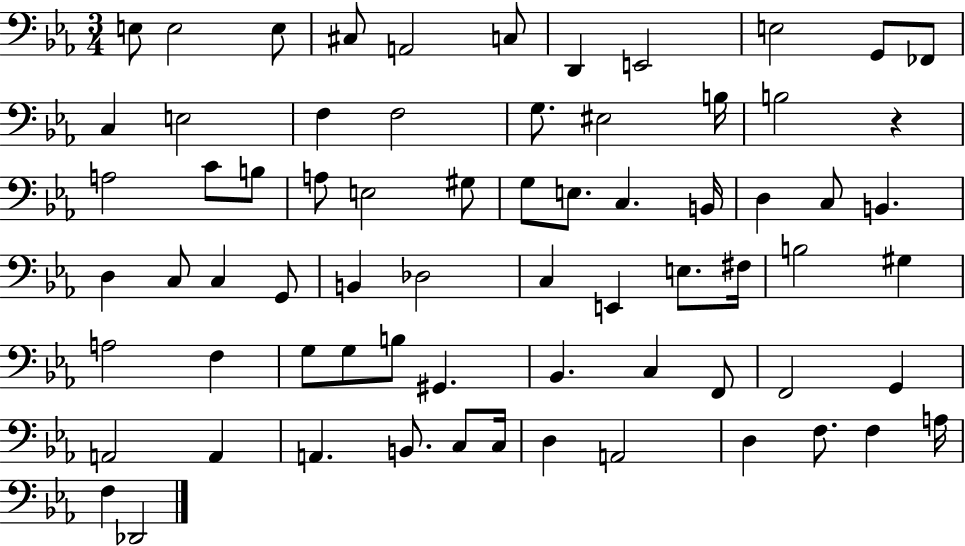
{
  \clef bass
  \numericTimeSignature
  \time 3/4
  \key ees \major
  e8 e2 e8 | cis8 a,2 c8 | d,4 e,2 | e2 g,8 fes,8 | \break c4 e2 | f4 f2 | g8. eis2 b16 | b2 r4 | \break a2 c'8 b8 | a8 e2 gis8 | g8 e8. c4. b,16 | d4 c8 b,4. | \break d4 c8 c4 g,8 | b,4 des2 | c4 e,4 e8. fis16 | b2 gis4 | \break a2 f4 | g8 g8 b8 gis,4. | bes,4. c4 f,8 | f,2 g,4 | \break a,2 a,4 | a,4. b,8. c8 c16 | d4 a,2 | d4 f8. f4 a16 | \break f4 des,2 | \bar "|."
}